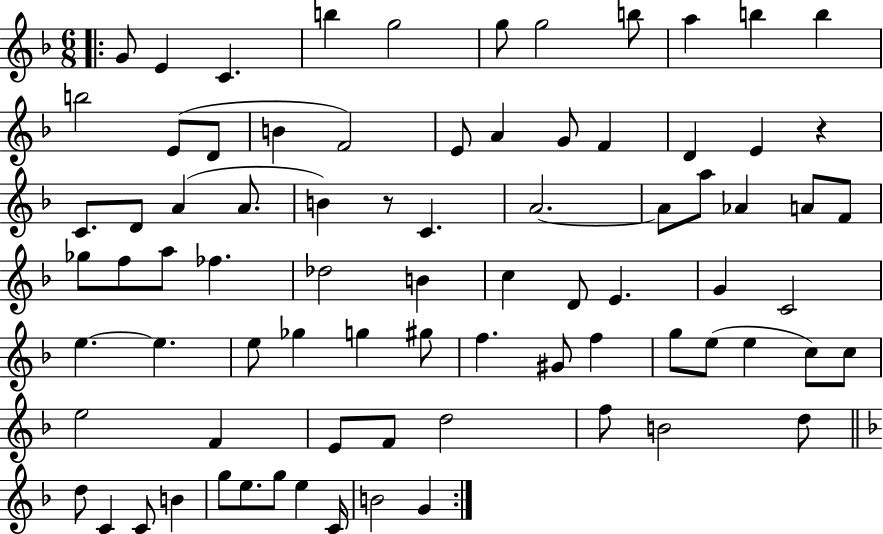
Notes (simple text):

G4/e E4/q C4/q. B5/q G5/h G5/e G5/h B5/e A5/q B5/q B5/q B5/h E4/e D4/e B4/q F4/h E4/e A4/q G4/e F4/q D4/q E4/q R/q C4/e. D4/e A4/q A4/e. B4/q R/e C4/q. A4/h. A4/e A5/e Ab4/q A4/e F4/e Gb5/e F5/e A5/e Fb5/q. Db5/h B4/q C5/q D4/e E4/q. G4/q C4/h E5/q. E5/q. E5/e Gb5/q G5/q G#5/e F5/q. G#4/e F5/q G5/e E5/e E5/q C5/e C5/e E5/h F4/q E4/e F4/e D5/h F5/e B4/h D5/e D5/e C4/q C4/e B4/q G5/e E5/e. G5/e E5/q C4/s B4/h G4/q